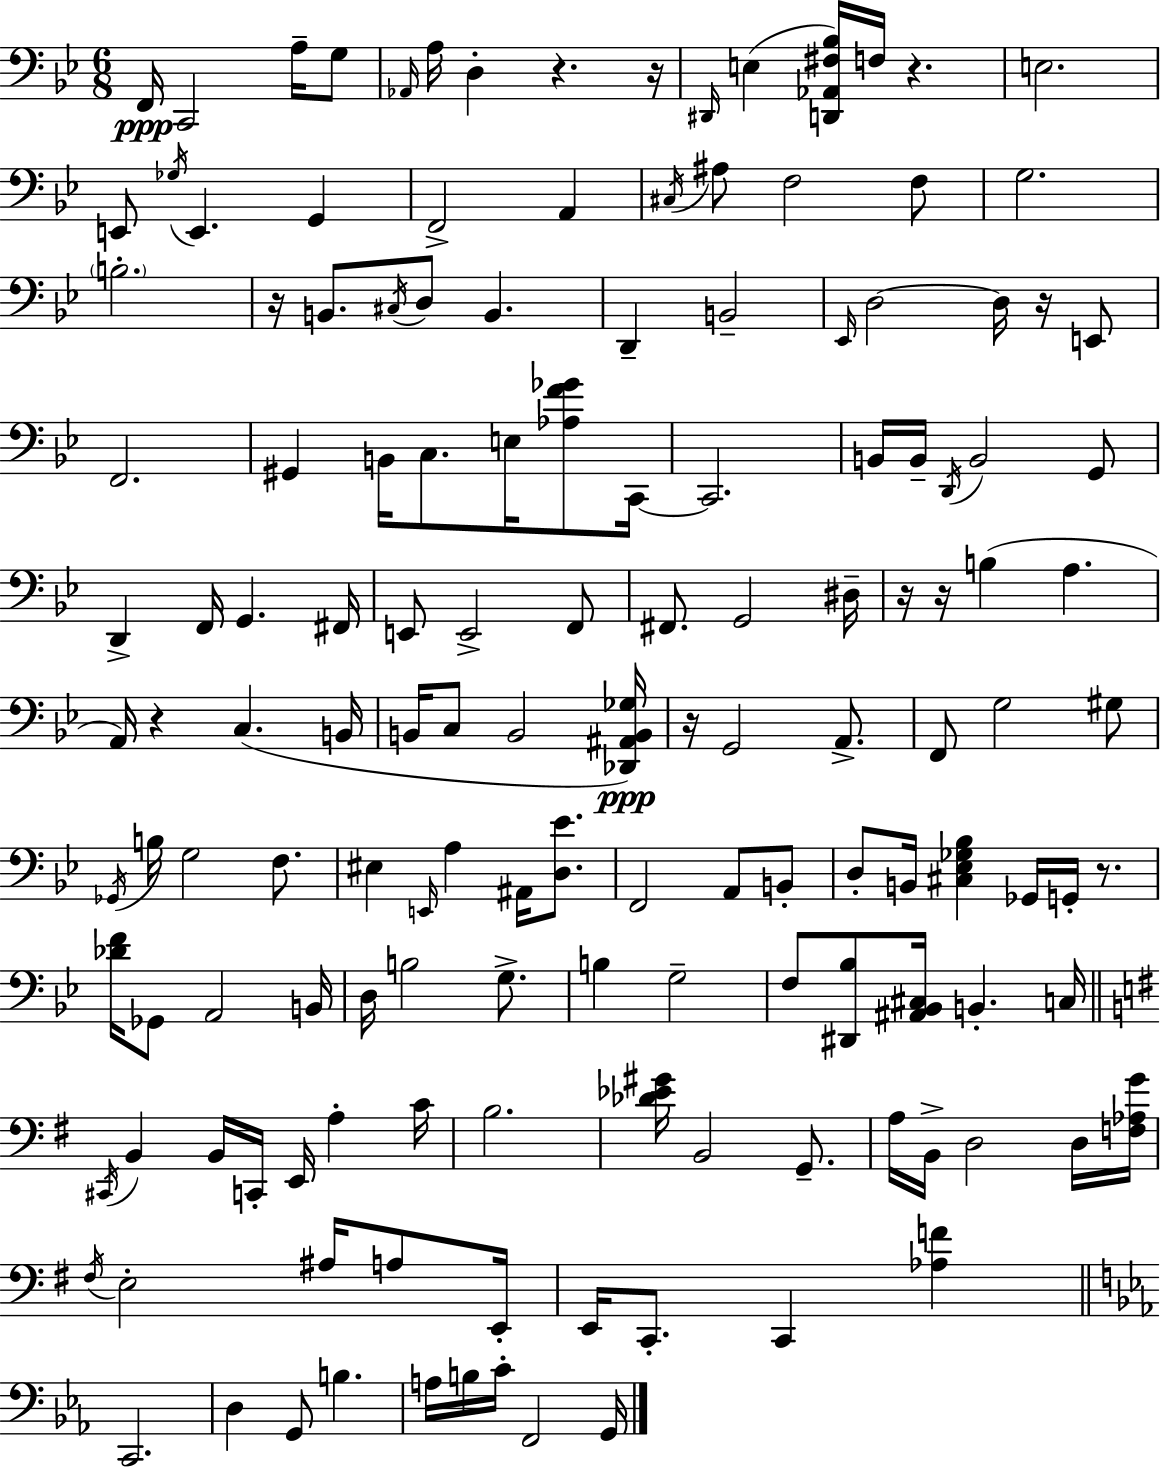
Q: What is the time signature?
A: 6/8